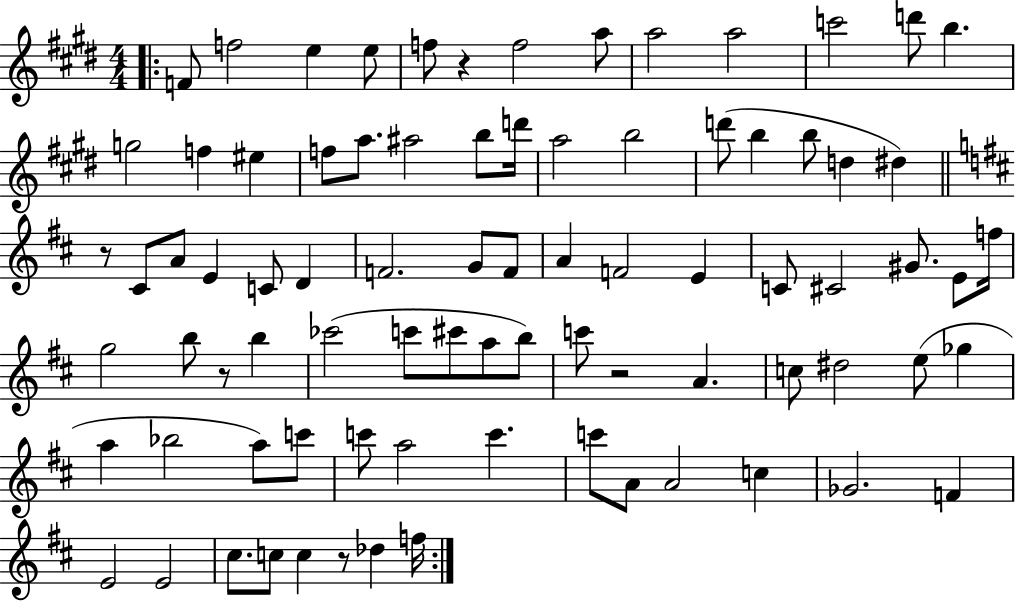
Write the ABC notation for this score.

X:1
T:
M:4/4
L:1/8
K:E
|: =F =f4 e2 e | =f z2 =f4 a | a4 a4 | =c'4 =d' b3 |
=g4 =f2 ^e2 | =f a3/2 ^a4 b =d'/2 | a4 b4 | (=d' b2 b =d2 ^d2) ||
K:Bm
z C A E2 =C D2 | =F6 G =F | A2 =F4 E2 | =C ^C4 ^G3/2 E =f/2 |
g4 b z b2 | (_c'4 =c' ^c' a b) | =c' z4 A3 | =c ^d4 (e _g2 |
a2 _b4 a) =c' | =c' a4 =c'3 | =c' A A4 =c2 | _G6 =F2 |
E4 E4 | c3/2 =c =c2 z _d2 =f/2 :|